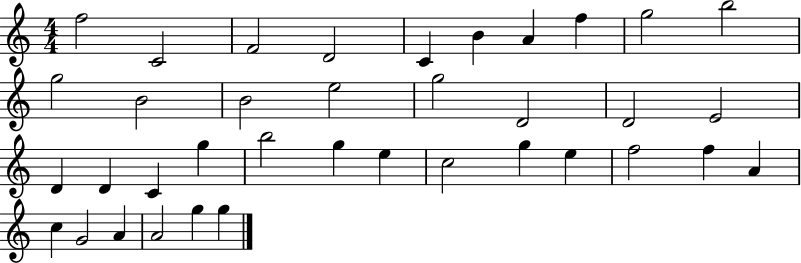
{
  \clef treble
  \numericTimeSignature
  \time 4/4
  \key c \major
  f''2 c'2 | f'2 d'2 | c'4 b'4 a'4 f''4 | g''2 b''2 | \break g''2 b'2 | b'2 e''2 | g''2 d'2 | d'2 e'2 | \break d'4 d'4 c'4 g''4 | b''2 g''4 e''4 | c''2 g''4 e''4 | f''2 f''4 a'4 | \break c''4 g'2 a'4 | a'2 g''4 g''4 | \bar "|."
}